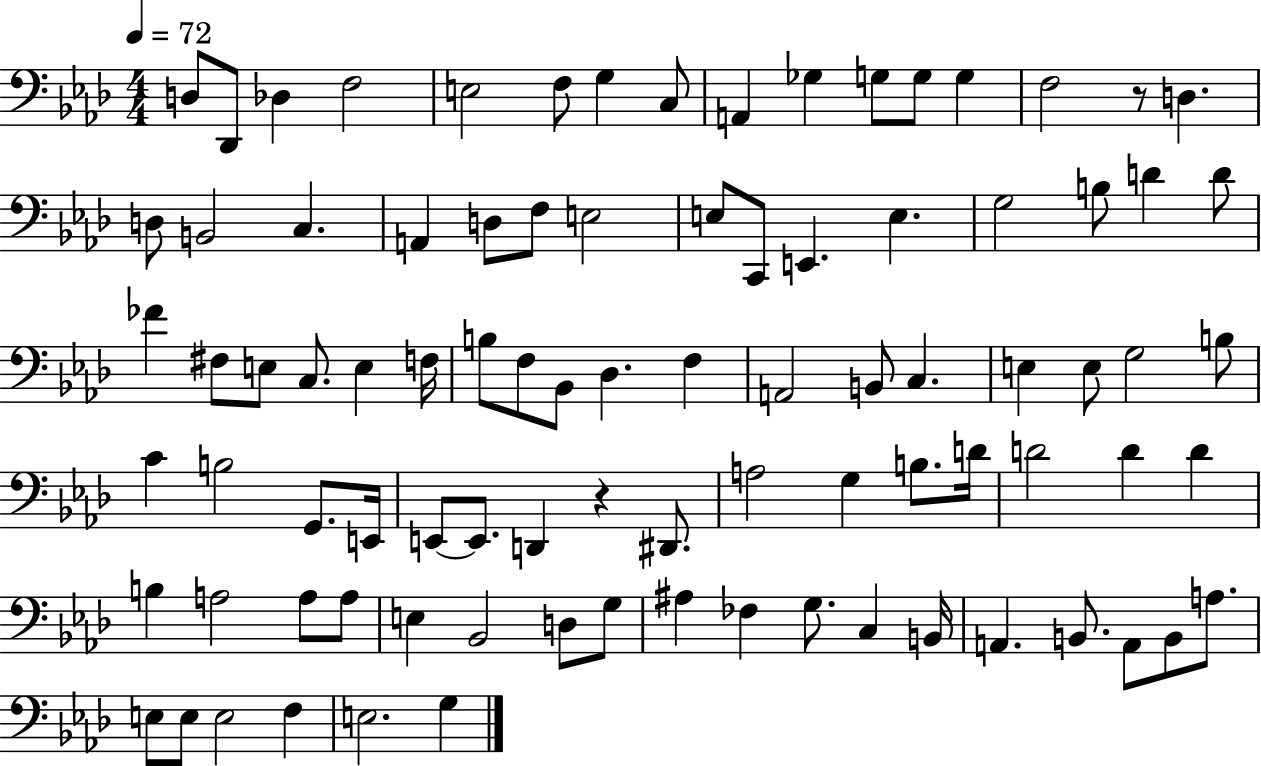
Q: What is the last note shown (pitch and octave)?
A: G3